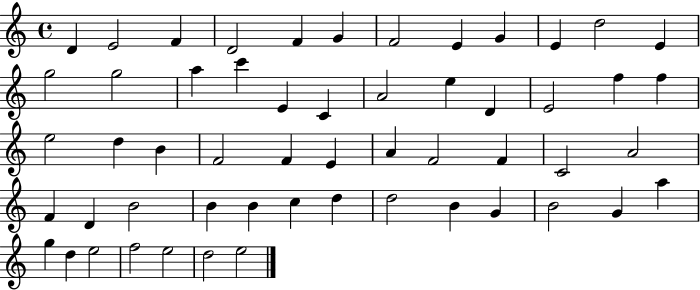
D4/q E4/h F4/q D4/h F4/q G4/q F4/h E4/q G4/q E4/q D5/h E4/q G5/h G5/h A5/q C6/q E4/q C4/q A4/h E5/q D4/q E4/h F5/q F5/q E5/h D5/q B4/q F4/h F4/q E4/q A4/q F4/h F4/q C4/h A4/h F4/q D4/q B4/h B4/q B4/q C5/q D5/q D5/h B4/q G4/q B4/h G4/q A5/q G5/q D5/q E5/h F5/h E5/h D5/h E5/h